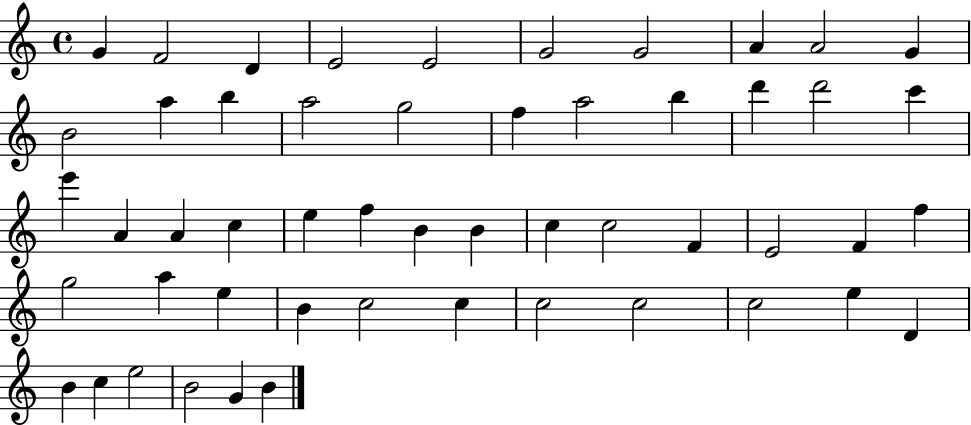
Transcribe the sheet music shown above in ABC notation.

X:1
T:
M:C
L:1/8
K:C
G2 F4 D2 | E4 E4 | G4 G4 | A2 A4 G2 |
B4 a2 b2 | a4 g4 | f2 a4 b2 | d'2 d'4 c'2 |
e'2 A2 A2 c2 | e2 f2 B2 B2 | c2 c4 F2 | E4 F2 f2 |
g4 a2 e2 | B2 c4 c2 | c4 c4 | c4 e2 D2 |
B2 c2 e4 | B4 G2 B2 |]